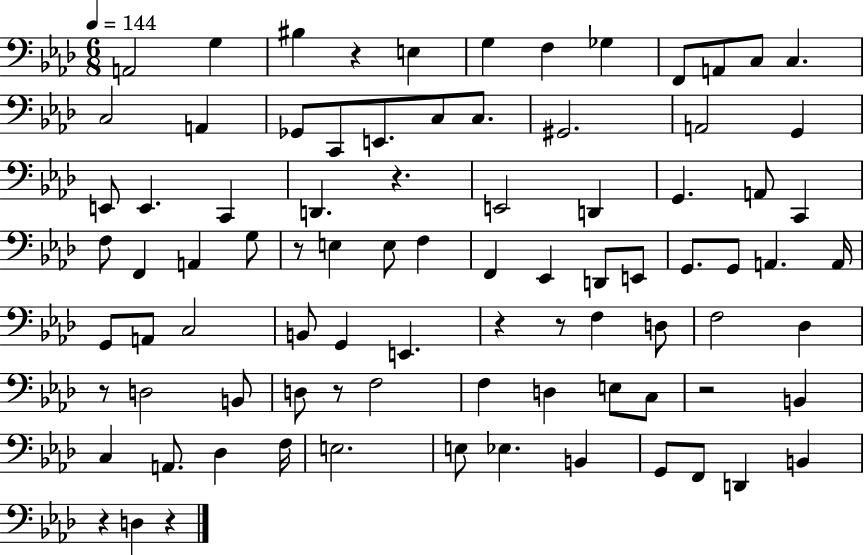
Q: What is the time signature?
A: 6/8